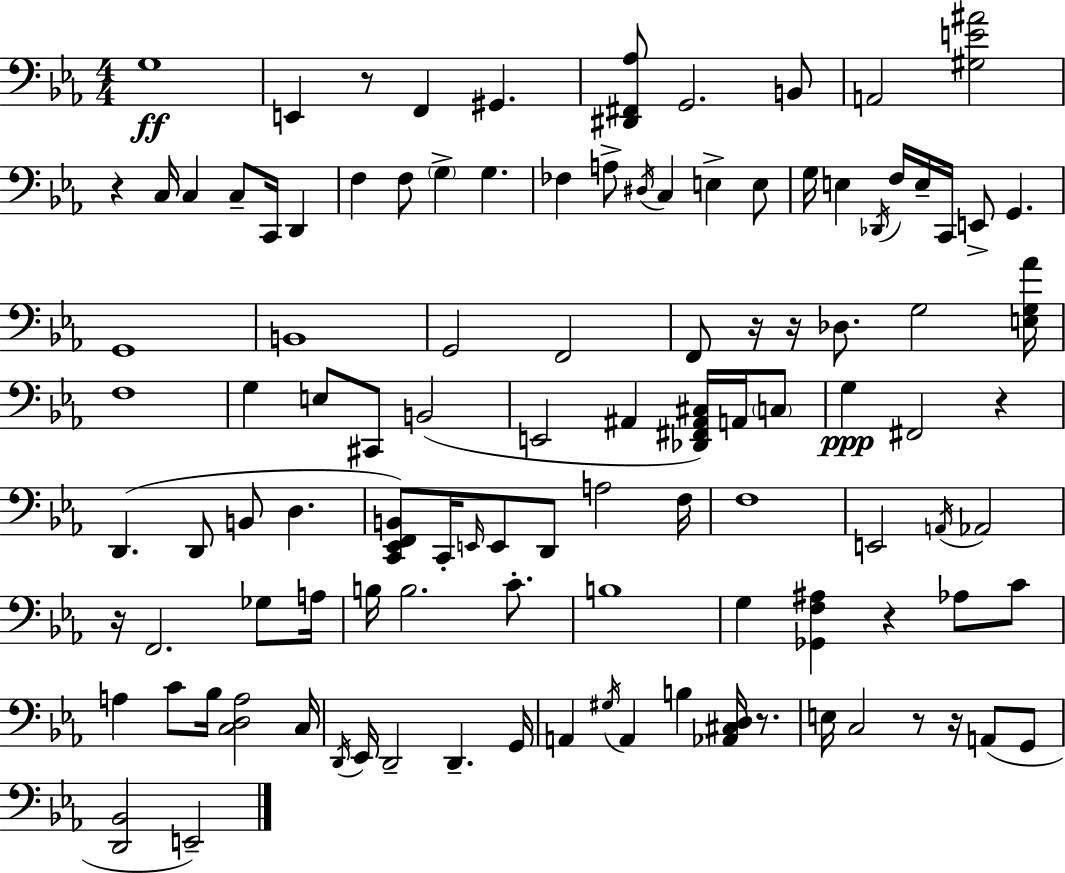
{
  \clef bass
  \numericTimeSignature
  \time 4/4
  \key ees \major
  g1\ff | e,4 r8 f,4 gis,4. | <dis, fis, aes>8 g,2. b,8 | a,2 <gis e' ais'>2 | \break r4 c16 c4 c8-- c,16 d,4 | f4 f8 \parenthesize g4-> g4. | fes4 a8-> \acciaccatura { dis16 } c4 e4-> e8 | g16 e4 \acciaccatura { des,16 } f16 e16-- c,16 e,8-> g,4. | \break g,1 | b,1 | g,2 f,2 | f,8 r16 r16 des8. g2 <e g aes'>16 | \break f1 | g4 e8 cis,8 b,2( | e,2 ais,4 <des, fis, ais, cis>16) a,16 \parenthesize c8 | g4\ppp fis,2 r4 | \break d,4.( d,8 b,8 d4. | <c, ees, f, b,>8) c,16-. \grace { e,16 } e,8 d,8 a2 f16 | f1 | e,2 \acciaccatura { a,16 } aes,2 | \break r16 f,2. ges8 a16 | b16 b2. c'8.-. | b1 | g4 <ges, f ais>4 r4 aes8 c'8 | \break a4 c'8 bes16 <c d a>2 c16 | \acciaccatura { d,16 } ees,16 d,2-- d,4.-- g,16 | a,4 \acciaccatura { gis16 } a,4 b4 <aes, cis d>16 r8. | e16 c2 r8 r16 a,8( g,8 | \break <d, bes,>2 e,2--) | \bar "|."
}